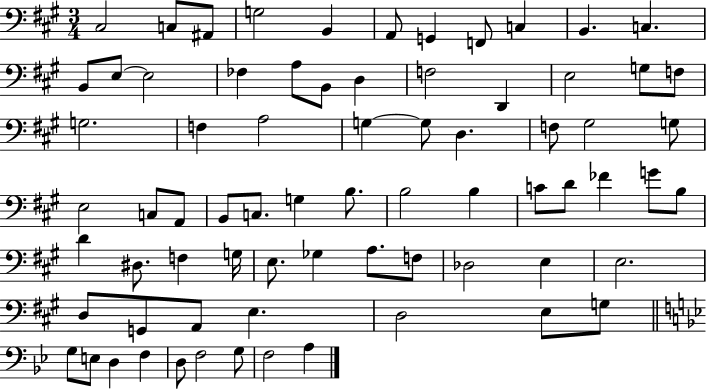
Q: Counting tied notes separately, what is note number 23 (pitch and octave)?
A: F3